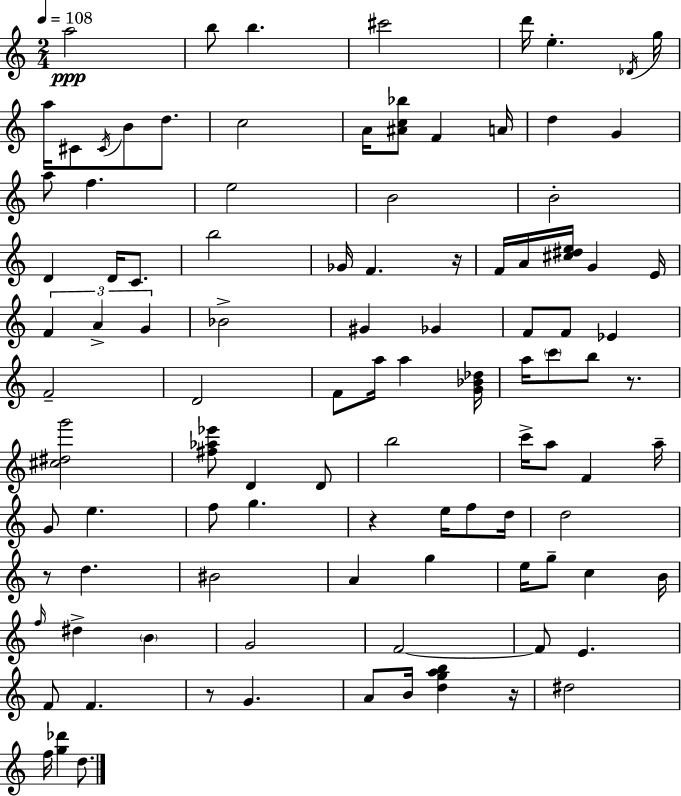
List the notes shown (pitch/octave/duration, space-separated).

A5/h B5/e B5/q. C#6/h D6/s E5/q. {Db4/s} G5/s A5/s C#4/e {C#4/s} B4/e D5/e. C5/h A4/s [A#4,C5,Bb5]/e F4/q A4/s D5/q G4/q A5/e F5/q. E5/h B4/h B4/h D4/q D4/s C4/e. B5/h Gb4/s F4/q. R/s F4/s A4/s [C#5,D#5,E5]/s G4/q E4/s 3(F4/q A4/q G4/q) Bb4/h G#4/q Gb4/q F4/e F4/e Eb4/q F4/h D4/h F4/e A5/s A5/q [G4,Bb4,Db5]/s A5/s C6/e B5/e R/e. [C#5,D#5,G6]/h [F#5,Ab5,Eb6]/e D4/q D4/e B5/h C6/s A5/e F4/q A5/s G4/e E5/q. F5/e G5/q. R/q E5/s F5/e D5/s D5/h R/e D5/q. B#4/h A4/q G5/q E5/s G5/e C5/q B4/s {F5/s} D#5/q B4/q G4/h F4/h F4/e E4/q. F4/e F4/q. R/e G4/q. A4/e B4/s [D5,G5,A5,B5]/q R/s D#5/h F5/s [G5,Db6]/q D5/e.